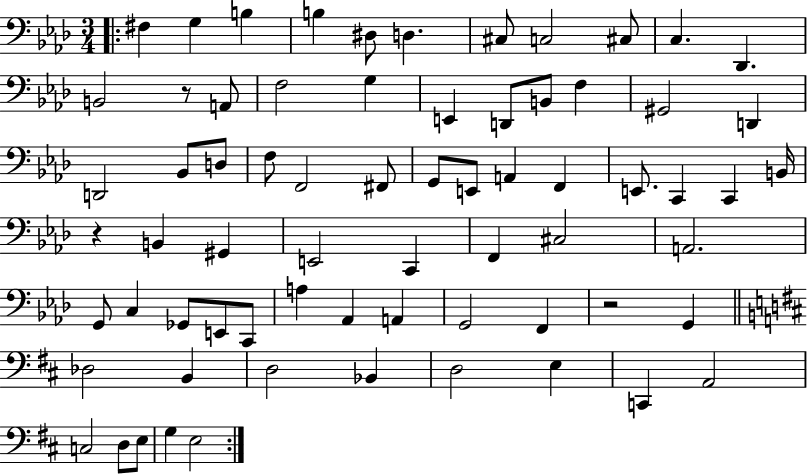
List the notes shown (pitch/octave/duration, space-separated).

F#3/q G3/q B3/q B3/q D#3/e D3/q. C#3/e C3/h C#3/e C3/q. Db2/q. B2/h R/e A2/e F3/h G3/q E2/q D2/e B2/e F3/q G#2/h D2/q D2/h Bb2/e D3/e F3/e F2/h F#2/e G2/e E2/e A2/q F2/q E2/e. C2/q C2/q B2/s R/q B2/q G#2/q E2/h C2/q F2/q C#3/h A2/h. G2/e C3/q Gb2/e E2/e C2/e A3/q Ab2/q A2/q G2/h F2/q R/h G2/q Db3/h B2/q D3/h Bb2/q D3/h E3/q C2/q A2/h C3/h D3/e E3/e G3/q E3/h